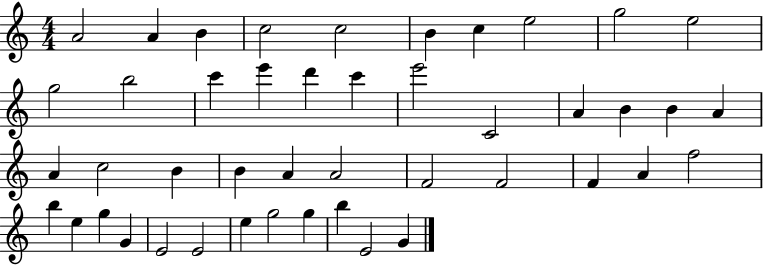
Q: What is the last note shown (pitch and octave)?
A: G4